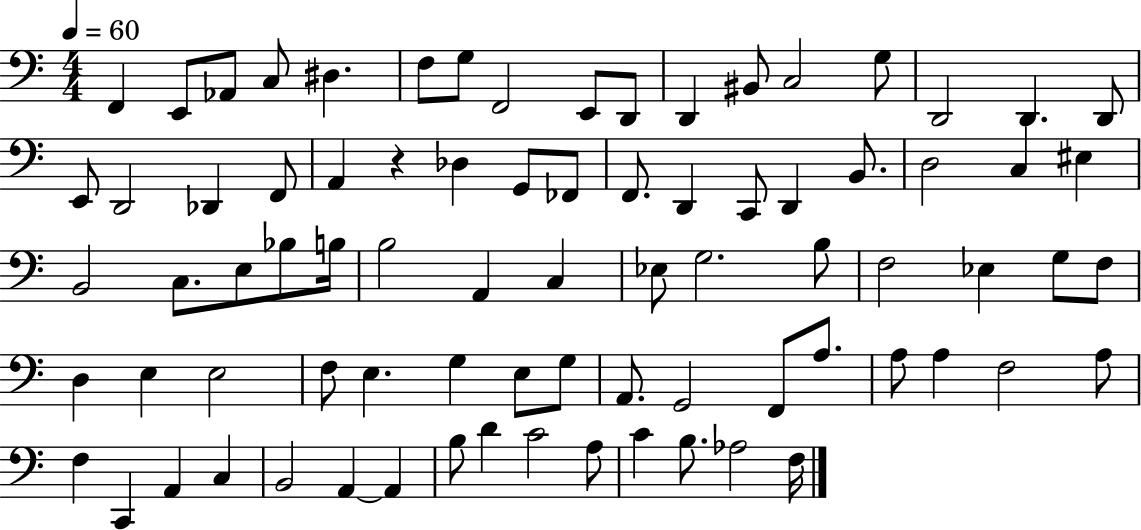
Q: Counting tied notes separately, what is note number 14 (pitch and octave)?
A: G3